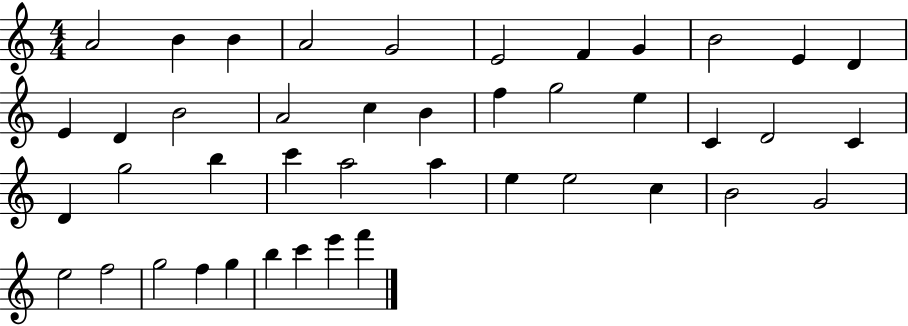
{
  \clef treble
  \numericTimeSignature
  \time 4/4
  \key c \major
  a'2 b'4 b'4 | a'2 g'2 | e'2 f'4 g'4 | b'2 e'4 d'4 | \break e'4 d'4 b'2 | a'2 c''4 b'4 | f''4 g''2 e''4 | c'4 d'2 c'4 | \break d'4 g''2 b''4 | c'''4 a''2 a''4 | e''4 e''2 c''4 | b'2 g'2 | \break e''2 f''2 | g''2 f''4 g''4 | b''4 c'''4 e'''4 f'''4 | \bar "|."
}